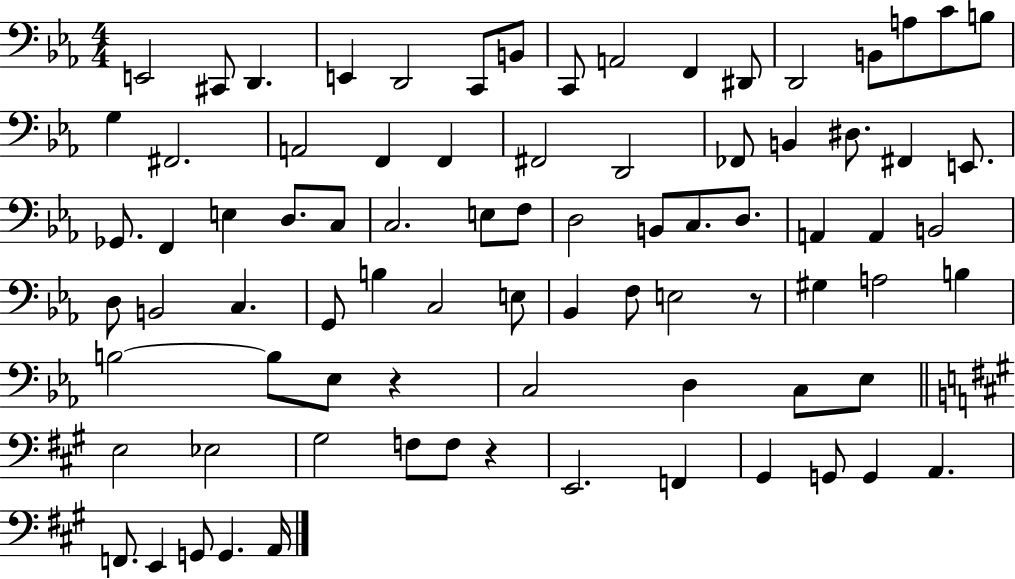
{
  \clef bass
  \numericTimeSignature
  \time 4/4
  \key ees \major
  e,2 cis,8 d,4. | e,4 d,2 c,8 b,8 | c,8 a,2 f,4 dis,8 | d,2 b,8 a8 c'8 b8 | \break g4 fis,2. | a,2 f,4 f,4 | fis,2 d,2 | fes,8 b,4 dis8. fis,4 e,8. | \break ges,8. f,4 e4 d8. c8 | c2. e8 f8 | d2 b,8 c8. d8. | a,4 a,4 b,2 | \break d8 b,2 c4. | g,8 b4 c2 e8 | bes,4 f8 e2 r8 | gis4 a2 b4 | \break b2~ b8 ees8 r4 | c2 d4 c8 ees8 | \bar "||" \break \key a \major e2 ees2 | gis2 f8 f8 r4 | e,2. f,4 | gis,4 g,8 g,4 a,4. | \break f,8. e,4 g,8 g,4. a,16 | \bar "|."
}